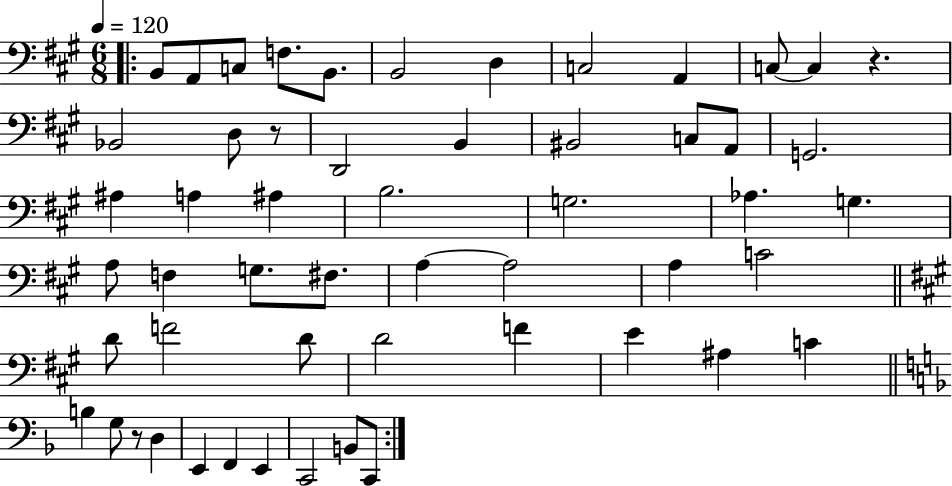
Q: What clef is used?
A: bass